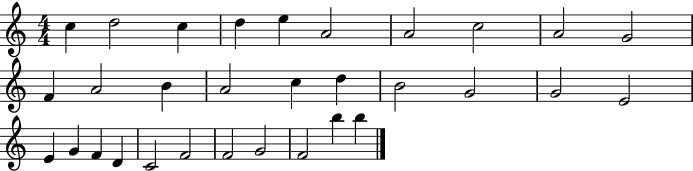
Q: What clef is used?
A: treble